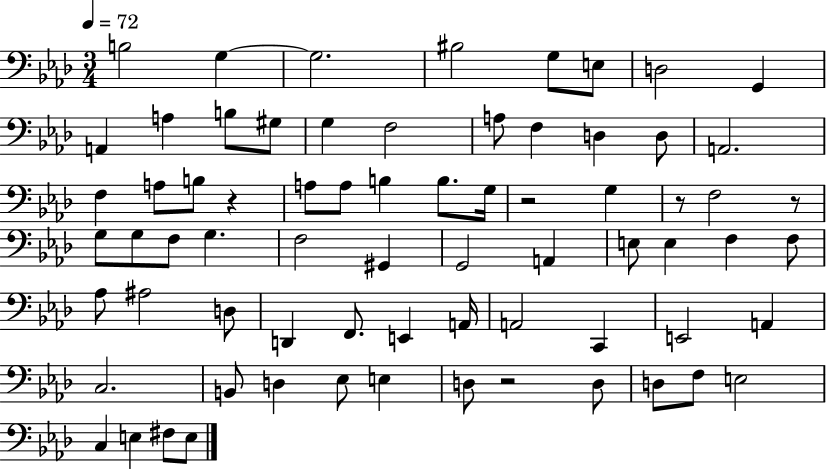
B3/h G3/q G3/h. B#3/h G3/e E3/e D3/h G2/q A2/q A3/q B3/e G#3/e G3/q F3/h A3/e F3/q D3/q D3/e A2/h. F3/q A3/e B3/e R/q A3/e A3/e B3/q B3/e. G3/s R/h G3/q R/e F3/h R/e G3/e G3/e F3/e G3/q. F3/h G#2/q G2/h A2/q E3/e E3/q F3/q F3/e Ab3/e A#3/h D3/e D2/q F2/e. E2/q A2/s A2/h C2/q E2/h A2/q C3/h. B2/e D3/q Eb3/e E3/q D3/e R/h D3/e D3/e F3/e E3/h C3/q E3/q F#3/e E3/e